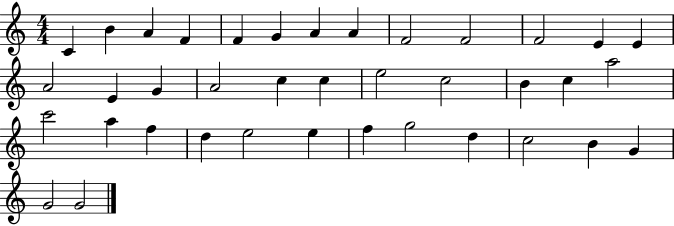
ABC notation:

X:1
T:
M:4/4
L:1/8
K:C
C2 B2 A2 F2 | F2 G2 A2 A2 | F4 F4 | F4 E2 E2 |
A4 E2 G2 | A4 c2 c2 | e4 c4 | B2 c2 a4 |
c'4 a2 f2 | d2 e4 e2 | f2 g4 d2 | c4 B2 G2 |
G4 G4 |]